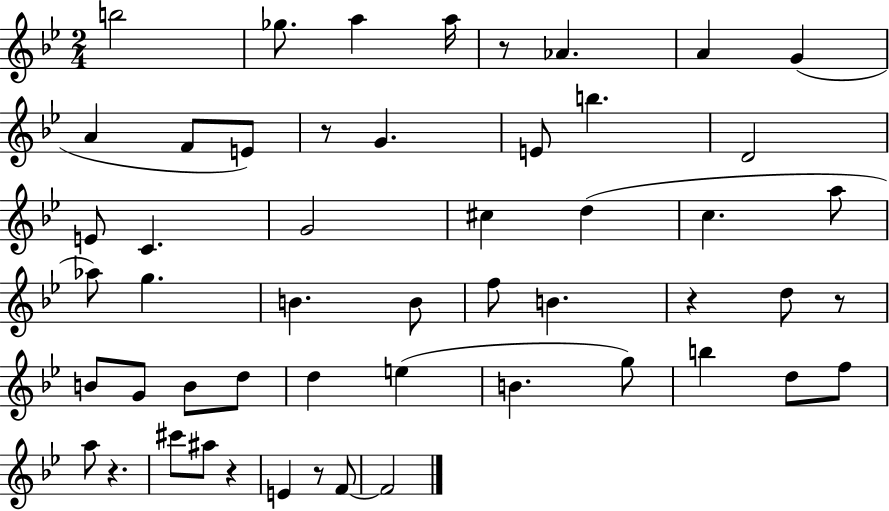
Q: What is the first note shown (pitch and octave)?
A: B5